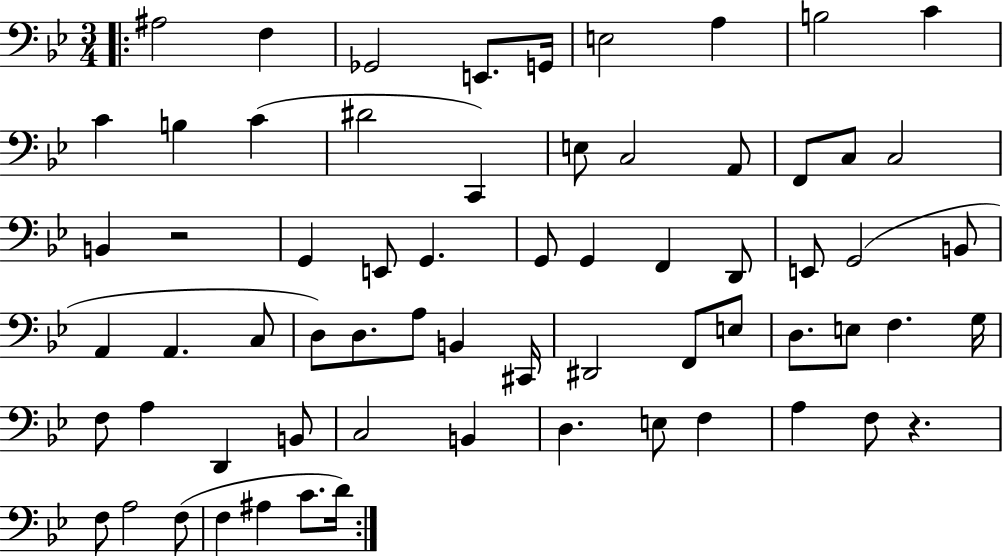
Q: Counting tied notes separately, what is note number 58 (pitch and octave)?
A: F3